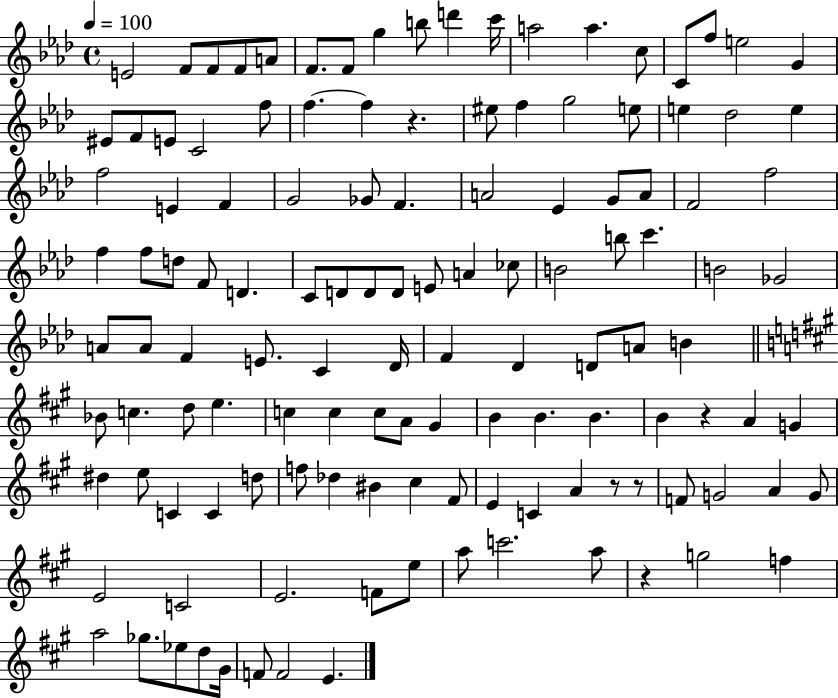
E4/h F4/e F4/e F4/e A4/e F4/e. F4/e G5/q B5/e D6/q C6/s A5/h A5/q. C5/e C4/e F5/e E5/h G4/q E#4/e F4/e E4/e C4/h F5/e F5/q. F5/q R/q. E#5/e F5/q G5/h E5/e E5/q Db5/h E5/q F5/h E4/q F4/q G4/h Gb4/e F4/q. A4/h Eb4/q G4/e A4/e F4/h F5/h F5/q F5/e D5/e F4/e D4/q. C4/e D4/e D4/e D4/e E4/e A4/q Cb5/e B4/h B5/e C6/q. B4/h Gb4/h A4/e A4/e F4/q E4/e. C4/q Db4/s F4/q Db4/q D4/e A4/e B4/q Bb4/e C5/q. D5/e E5/q. C5/q C5/q C5/e A4/e G#4/q B4/q B4/q. B4/q. B4/q R/q A4/q G4/q D#5/q E5/e C4/q C4/q D5/e F5/e Db5/q B#4/q C#5/q F#4/e E4/q C4/q A4/q R/e R/e F4/e G4/h A4/q G4/e E4/h C4/h E4/h. F4/e E5/e A5/e C6/h. A5/e R/q G5/h F5/q A5/h Gb5/e. Eb5/e D5/e G#4/s F4/e F4/h E4/q.